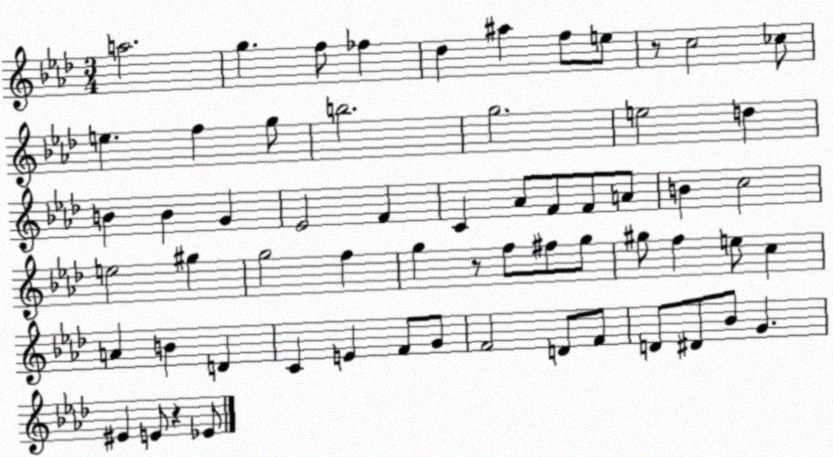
X:1
T:
M:3/4
L:1/8
K:Ab
=a6 | g3 f _f2 | d2 ^a2 f =e | z c4 _c |
=e3 f2 g | =b6 | g6 | =e4 =d2 |
=B2 =B2 G2 | E4 F2 | C2 A F F =A | =B2 c4 |
=e4 ^g2 | g4 f2 | g2 z f ^f g | ^g f2 =e c2 |
=A2 =B2 =D2 | C2 =E2 F G | F4 =D F | =D ^D B G3 |
^E2 =E z2 _E |]